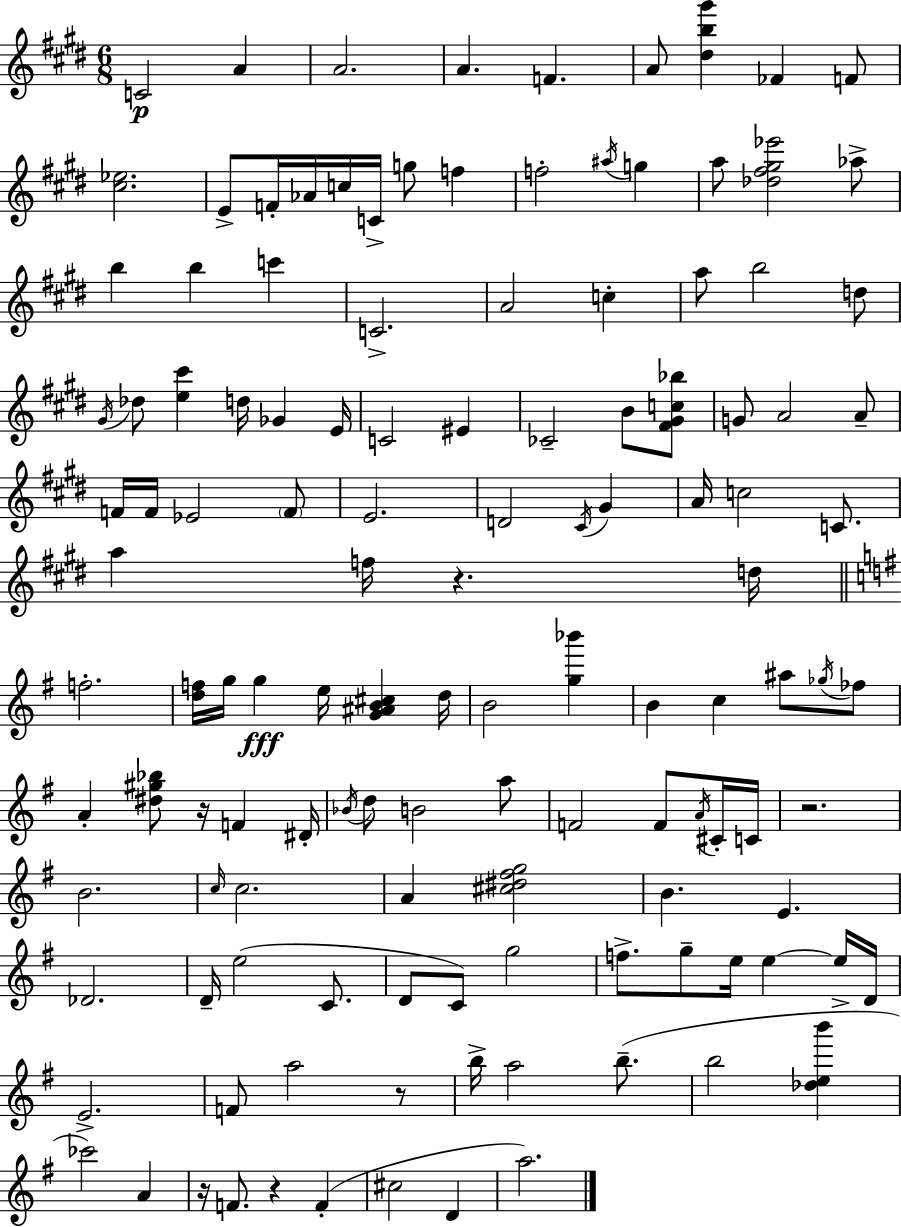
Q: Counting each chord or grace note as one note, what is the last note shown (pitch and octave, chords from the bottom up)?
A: A5